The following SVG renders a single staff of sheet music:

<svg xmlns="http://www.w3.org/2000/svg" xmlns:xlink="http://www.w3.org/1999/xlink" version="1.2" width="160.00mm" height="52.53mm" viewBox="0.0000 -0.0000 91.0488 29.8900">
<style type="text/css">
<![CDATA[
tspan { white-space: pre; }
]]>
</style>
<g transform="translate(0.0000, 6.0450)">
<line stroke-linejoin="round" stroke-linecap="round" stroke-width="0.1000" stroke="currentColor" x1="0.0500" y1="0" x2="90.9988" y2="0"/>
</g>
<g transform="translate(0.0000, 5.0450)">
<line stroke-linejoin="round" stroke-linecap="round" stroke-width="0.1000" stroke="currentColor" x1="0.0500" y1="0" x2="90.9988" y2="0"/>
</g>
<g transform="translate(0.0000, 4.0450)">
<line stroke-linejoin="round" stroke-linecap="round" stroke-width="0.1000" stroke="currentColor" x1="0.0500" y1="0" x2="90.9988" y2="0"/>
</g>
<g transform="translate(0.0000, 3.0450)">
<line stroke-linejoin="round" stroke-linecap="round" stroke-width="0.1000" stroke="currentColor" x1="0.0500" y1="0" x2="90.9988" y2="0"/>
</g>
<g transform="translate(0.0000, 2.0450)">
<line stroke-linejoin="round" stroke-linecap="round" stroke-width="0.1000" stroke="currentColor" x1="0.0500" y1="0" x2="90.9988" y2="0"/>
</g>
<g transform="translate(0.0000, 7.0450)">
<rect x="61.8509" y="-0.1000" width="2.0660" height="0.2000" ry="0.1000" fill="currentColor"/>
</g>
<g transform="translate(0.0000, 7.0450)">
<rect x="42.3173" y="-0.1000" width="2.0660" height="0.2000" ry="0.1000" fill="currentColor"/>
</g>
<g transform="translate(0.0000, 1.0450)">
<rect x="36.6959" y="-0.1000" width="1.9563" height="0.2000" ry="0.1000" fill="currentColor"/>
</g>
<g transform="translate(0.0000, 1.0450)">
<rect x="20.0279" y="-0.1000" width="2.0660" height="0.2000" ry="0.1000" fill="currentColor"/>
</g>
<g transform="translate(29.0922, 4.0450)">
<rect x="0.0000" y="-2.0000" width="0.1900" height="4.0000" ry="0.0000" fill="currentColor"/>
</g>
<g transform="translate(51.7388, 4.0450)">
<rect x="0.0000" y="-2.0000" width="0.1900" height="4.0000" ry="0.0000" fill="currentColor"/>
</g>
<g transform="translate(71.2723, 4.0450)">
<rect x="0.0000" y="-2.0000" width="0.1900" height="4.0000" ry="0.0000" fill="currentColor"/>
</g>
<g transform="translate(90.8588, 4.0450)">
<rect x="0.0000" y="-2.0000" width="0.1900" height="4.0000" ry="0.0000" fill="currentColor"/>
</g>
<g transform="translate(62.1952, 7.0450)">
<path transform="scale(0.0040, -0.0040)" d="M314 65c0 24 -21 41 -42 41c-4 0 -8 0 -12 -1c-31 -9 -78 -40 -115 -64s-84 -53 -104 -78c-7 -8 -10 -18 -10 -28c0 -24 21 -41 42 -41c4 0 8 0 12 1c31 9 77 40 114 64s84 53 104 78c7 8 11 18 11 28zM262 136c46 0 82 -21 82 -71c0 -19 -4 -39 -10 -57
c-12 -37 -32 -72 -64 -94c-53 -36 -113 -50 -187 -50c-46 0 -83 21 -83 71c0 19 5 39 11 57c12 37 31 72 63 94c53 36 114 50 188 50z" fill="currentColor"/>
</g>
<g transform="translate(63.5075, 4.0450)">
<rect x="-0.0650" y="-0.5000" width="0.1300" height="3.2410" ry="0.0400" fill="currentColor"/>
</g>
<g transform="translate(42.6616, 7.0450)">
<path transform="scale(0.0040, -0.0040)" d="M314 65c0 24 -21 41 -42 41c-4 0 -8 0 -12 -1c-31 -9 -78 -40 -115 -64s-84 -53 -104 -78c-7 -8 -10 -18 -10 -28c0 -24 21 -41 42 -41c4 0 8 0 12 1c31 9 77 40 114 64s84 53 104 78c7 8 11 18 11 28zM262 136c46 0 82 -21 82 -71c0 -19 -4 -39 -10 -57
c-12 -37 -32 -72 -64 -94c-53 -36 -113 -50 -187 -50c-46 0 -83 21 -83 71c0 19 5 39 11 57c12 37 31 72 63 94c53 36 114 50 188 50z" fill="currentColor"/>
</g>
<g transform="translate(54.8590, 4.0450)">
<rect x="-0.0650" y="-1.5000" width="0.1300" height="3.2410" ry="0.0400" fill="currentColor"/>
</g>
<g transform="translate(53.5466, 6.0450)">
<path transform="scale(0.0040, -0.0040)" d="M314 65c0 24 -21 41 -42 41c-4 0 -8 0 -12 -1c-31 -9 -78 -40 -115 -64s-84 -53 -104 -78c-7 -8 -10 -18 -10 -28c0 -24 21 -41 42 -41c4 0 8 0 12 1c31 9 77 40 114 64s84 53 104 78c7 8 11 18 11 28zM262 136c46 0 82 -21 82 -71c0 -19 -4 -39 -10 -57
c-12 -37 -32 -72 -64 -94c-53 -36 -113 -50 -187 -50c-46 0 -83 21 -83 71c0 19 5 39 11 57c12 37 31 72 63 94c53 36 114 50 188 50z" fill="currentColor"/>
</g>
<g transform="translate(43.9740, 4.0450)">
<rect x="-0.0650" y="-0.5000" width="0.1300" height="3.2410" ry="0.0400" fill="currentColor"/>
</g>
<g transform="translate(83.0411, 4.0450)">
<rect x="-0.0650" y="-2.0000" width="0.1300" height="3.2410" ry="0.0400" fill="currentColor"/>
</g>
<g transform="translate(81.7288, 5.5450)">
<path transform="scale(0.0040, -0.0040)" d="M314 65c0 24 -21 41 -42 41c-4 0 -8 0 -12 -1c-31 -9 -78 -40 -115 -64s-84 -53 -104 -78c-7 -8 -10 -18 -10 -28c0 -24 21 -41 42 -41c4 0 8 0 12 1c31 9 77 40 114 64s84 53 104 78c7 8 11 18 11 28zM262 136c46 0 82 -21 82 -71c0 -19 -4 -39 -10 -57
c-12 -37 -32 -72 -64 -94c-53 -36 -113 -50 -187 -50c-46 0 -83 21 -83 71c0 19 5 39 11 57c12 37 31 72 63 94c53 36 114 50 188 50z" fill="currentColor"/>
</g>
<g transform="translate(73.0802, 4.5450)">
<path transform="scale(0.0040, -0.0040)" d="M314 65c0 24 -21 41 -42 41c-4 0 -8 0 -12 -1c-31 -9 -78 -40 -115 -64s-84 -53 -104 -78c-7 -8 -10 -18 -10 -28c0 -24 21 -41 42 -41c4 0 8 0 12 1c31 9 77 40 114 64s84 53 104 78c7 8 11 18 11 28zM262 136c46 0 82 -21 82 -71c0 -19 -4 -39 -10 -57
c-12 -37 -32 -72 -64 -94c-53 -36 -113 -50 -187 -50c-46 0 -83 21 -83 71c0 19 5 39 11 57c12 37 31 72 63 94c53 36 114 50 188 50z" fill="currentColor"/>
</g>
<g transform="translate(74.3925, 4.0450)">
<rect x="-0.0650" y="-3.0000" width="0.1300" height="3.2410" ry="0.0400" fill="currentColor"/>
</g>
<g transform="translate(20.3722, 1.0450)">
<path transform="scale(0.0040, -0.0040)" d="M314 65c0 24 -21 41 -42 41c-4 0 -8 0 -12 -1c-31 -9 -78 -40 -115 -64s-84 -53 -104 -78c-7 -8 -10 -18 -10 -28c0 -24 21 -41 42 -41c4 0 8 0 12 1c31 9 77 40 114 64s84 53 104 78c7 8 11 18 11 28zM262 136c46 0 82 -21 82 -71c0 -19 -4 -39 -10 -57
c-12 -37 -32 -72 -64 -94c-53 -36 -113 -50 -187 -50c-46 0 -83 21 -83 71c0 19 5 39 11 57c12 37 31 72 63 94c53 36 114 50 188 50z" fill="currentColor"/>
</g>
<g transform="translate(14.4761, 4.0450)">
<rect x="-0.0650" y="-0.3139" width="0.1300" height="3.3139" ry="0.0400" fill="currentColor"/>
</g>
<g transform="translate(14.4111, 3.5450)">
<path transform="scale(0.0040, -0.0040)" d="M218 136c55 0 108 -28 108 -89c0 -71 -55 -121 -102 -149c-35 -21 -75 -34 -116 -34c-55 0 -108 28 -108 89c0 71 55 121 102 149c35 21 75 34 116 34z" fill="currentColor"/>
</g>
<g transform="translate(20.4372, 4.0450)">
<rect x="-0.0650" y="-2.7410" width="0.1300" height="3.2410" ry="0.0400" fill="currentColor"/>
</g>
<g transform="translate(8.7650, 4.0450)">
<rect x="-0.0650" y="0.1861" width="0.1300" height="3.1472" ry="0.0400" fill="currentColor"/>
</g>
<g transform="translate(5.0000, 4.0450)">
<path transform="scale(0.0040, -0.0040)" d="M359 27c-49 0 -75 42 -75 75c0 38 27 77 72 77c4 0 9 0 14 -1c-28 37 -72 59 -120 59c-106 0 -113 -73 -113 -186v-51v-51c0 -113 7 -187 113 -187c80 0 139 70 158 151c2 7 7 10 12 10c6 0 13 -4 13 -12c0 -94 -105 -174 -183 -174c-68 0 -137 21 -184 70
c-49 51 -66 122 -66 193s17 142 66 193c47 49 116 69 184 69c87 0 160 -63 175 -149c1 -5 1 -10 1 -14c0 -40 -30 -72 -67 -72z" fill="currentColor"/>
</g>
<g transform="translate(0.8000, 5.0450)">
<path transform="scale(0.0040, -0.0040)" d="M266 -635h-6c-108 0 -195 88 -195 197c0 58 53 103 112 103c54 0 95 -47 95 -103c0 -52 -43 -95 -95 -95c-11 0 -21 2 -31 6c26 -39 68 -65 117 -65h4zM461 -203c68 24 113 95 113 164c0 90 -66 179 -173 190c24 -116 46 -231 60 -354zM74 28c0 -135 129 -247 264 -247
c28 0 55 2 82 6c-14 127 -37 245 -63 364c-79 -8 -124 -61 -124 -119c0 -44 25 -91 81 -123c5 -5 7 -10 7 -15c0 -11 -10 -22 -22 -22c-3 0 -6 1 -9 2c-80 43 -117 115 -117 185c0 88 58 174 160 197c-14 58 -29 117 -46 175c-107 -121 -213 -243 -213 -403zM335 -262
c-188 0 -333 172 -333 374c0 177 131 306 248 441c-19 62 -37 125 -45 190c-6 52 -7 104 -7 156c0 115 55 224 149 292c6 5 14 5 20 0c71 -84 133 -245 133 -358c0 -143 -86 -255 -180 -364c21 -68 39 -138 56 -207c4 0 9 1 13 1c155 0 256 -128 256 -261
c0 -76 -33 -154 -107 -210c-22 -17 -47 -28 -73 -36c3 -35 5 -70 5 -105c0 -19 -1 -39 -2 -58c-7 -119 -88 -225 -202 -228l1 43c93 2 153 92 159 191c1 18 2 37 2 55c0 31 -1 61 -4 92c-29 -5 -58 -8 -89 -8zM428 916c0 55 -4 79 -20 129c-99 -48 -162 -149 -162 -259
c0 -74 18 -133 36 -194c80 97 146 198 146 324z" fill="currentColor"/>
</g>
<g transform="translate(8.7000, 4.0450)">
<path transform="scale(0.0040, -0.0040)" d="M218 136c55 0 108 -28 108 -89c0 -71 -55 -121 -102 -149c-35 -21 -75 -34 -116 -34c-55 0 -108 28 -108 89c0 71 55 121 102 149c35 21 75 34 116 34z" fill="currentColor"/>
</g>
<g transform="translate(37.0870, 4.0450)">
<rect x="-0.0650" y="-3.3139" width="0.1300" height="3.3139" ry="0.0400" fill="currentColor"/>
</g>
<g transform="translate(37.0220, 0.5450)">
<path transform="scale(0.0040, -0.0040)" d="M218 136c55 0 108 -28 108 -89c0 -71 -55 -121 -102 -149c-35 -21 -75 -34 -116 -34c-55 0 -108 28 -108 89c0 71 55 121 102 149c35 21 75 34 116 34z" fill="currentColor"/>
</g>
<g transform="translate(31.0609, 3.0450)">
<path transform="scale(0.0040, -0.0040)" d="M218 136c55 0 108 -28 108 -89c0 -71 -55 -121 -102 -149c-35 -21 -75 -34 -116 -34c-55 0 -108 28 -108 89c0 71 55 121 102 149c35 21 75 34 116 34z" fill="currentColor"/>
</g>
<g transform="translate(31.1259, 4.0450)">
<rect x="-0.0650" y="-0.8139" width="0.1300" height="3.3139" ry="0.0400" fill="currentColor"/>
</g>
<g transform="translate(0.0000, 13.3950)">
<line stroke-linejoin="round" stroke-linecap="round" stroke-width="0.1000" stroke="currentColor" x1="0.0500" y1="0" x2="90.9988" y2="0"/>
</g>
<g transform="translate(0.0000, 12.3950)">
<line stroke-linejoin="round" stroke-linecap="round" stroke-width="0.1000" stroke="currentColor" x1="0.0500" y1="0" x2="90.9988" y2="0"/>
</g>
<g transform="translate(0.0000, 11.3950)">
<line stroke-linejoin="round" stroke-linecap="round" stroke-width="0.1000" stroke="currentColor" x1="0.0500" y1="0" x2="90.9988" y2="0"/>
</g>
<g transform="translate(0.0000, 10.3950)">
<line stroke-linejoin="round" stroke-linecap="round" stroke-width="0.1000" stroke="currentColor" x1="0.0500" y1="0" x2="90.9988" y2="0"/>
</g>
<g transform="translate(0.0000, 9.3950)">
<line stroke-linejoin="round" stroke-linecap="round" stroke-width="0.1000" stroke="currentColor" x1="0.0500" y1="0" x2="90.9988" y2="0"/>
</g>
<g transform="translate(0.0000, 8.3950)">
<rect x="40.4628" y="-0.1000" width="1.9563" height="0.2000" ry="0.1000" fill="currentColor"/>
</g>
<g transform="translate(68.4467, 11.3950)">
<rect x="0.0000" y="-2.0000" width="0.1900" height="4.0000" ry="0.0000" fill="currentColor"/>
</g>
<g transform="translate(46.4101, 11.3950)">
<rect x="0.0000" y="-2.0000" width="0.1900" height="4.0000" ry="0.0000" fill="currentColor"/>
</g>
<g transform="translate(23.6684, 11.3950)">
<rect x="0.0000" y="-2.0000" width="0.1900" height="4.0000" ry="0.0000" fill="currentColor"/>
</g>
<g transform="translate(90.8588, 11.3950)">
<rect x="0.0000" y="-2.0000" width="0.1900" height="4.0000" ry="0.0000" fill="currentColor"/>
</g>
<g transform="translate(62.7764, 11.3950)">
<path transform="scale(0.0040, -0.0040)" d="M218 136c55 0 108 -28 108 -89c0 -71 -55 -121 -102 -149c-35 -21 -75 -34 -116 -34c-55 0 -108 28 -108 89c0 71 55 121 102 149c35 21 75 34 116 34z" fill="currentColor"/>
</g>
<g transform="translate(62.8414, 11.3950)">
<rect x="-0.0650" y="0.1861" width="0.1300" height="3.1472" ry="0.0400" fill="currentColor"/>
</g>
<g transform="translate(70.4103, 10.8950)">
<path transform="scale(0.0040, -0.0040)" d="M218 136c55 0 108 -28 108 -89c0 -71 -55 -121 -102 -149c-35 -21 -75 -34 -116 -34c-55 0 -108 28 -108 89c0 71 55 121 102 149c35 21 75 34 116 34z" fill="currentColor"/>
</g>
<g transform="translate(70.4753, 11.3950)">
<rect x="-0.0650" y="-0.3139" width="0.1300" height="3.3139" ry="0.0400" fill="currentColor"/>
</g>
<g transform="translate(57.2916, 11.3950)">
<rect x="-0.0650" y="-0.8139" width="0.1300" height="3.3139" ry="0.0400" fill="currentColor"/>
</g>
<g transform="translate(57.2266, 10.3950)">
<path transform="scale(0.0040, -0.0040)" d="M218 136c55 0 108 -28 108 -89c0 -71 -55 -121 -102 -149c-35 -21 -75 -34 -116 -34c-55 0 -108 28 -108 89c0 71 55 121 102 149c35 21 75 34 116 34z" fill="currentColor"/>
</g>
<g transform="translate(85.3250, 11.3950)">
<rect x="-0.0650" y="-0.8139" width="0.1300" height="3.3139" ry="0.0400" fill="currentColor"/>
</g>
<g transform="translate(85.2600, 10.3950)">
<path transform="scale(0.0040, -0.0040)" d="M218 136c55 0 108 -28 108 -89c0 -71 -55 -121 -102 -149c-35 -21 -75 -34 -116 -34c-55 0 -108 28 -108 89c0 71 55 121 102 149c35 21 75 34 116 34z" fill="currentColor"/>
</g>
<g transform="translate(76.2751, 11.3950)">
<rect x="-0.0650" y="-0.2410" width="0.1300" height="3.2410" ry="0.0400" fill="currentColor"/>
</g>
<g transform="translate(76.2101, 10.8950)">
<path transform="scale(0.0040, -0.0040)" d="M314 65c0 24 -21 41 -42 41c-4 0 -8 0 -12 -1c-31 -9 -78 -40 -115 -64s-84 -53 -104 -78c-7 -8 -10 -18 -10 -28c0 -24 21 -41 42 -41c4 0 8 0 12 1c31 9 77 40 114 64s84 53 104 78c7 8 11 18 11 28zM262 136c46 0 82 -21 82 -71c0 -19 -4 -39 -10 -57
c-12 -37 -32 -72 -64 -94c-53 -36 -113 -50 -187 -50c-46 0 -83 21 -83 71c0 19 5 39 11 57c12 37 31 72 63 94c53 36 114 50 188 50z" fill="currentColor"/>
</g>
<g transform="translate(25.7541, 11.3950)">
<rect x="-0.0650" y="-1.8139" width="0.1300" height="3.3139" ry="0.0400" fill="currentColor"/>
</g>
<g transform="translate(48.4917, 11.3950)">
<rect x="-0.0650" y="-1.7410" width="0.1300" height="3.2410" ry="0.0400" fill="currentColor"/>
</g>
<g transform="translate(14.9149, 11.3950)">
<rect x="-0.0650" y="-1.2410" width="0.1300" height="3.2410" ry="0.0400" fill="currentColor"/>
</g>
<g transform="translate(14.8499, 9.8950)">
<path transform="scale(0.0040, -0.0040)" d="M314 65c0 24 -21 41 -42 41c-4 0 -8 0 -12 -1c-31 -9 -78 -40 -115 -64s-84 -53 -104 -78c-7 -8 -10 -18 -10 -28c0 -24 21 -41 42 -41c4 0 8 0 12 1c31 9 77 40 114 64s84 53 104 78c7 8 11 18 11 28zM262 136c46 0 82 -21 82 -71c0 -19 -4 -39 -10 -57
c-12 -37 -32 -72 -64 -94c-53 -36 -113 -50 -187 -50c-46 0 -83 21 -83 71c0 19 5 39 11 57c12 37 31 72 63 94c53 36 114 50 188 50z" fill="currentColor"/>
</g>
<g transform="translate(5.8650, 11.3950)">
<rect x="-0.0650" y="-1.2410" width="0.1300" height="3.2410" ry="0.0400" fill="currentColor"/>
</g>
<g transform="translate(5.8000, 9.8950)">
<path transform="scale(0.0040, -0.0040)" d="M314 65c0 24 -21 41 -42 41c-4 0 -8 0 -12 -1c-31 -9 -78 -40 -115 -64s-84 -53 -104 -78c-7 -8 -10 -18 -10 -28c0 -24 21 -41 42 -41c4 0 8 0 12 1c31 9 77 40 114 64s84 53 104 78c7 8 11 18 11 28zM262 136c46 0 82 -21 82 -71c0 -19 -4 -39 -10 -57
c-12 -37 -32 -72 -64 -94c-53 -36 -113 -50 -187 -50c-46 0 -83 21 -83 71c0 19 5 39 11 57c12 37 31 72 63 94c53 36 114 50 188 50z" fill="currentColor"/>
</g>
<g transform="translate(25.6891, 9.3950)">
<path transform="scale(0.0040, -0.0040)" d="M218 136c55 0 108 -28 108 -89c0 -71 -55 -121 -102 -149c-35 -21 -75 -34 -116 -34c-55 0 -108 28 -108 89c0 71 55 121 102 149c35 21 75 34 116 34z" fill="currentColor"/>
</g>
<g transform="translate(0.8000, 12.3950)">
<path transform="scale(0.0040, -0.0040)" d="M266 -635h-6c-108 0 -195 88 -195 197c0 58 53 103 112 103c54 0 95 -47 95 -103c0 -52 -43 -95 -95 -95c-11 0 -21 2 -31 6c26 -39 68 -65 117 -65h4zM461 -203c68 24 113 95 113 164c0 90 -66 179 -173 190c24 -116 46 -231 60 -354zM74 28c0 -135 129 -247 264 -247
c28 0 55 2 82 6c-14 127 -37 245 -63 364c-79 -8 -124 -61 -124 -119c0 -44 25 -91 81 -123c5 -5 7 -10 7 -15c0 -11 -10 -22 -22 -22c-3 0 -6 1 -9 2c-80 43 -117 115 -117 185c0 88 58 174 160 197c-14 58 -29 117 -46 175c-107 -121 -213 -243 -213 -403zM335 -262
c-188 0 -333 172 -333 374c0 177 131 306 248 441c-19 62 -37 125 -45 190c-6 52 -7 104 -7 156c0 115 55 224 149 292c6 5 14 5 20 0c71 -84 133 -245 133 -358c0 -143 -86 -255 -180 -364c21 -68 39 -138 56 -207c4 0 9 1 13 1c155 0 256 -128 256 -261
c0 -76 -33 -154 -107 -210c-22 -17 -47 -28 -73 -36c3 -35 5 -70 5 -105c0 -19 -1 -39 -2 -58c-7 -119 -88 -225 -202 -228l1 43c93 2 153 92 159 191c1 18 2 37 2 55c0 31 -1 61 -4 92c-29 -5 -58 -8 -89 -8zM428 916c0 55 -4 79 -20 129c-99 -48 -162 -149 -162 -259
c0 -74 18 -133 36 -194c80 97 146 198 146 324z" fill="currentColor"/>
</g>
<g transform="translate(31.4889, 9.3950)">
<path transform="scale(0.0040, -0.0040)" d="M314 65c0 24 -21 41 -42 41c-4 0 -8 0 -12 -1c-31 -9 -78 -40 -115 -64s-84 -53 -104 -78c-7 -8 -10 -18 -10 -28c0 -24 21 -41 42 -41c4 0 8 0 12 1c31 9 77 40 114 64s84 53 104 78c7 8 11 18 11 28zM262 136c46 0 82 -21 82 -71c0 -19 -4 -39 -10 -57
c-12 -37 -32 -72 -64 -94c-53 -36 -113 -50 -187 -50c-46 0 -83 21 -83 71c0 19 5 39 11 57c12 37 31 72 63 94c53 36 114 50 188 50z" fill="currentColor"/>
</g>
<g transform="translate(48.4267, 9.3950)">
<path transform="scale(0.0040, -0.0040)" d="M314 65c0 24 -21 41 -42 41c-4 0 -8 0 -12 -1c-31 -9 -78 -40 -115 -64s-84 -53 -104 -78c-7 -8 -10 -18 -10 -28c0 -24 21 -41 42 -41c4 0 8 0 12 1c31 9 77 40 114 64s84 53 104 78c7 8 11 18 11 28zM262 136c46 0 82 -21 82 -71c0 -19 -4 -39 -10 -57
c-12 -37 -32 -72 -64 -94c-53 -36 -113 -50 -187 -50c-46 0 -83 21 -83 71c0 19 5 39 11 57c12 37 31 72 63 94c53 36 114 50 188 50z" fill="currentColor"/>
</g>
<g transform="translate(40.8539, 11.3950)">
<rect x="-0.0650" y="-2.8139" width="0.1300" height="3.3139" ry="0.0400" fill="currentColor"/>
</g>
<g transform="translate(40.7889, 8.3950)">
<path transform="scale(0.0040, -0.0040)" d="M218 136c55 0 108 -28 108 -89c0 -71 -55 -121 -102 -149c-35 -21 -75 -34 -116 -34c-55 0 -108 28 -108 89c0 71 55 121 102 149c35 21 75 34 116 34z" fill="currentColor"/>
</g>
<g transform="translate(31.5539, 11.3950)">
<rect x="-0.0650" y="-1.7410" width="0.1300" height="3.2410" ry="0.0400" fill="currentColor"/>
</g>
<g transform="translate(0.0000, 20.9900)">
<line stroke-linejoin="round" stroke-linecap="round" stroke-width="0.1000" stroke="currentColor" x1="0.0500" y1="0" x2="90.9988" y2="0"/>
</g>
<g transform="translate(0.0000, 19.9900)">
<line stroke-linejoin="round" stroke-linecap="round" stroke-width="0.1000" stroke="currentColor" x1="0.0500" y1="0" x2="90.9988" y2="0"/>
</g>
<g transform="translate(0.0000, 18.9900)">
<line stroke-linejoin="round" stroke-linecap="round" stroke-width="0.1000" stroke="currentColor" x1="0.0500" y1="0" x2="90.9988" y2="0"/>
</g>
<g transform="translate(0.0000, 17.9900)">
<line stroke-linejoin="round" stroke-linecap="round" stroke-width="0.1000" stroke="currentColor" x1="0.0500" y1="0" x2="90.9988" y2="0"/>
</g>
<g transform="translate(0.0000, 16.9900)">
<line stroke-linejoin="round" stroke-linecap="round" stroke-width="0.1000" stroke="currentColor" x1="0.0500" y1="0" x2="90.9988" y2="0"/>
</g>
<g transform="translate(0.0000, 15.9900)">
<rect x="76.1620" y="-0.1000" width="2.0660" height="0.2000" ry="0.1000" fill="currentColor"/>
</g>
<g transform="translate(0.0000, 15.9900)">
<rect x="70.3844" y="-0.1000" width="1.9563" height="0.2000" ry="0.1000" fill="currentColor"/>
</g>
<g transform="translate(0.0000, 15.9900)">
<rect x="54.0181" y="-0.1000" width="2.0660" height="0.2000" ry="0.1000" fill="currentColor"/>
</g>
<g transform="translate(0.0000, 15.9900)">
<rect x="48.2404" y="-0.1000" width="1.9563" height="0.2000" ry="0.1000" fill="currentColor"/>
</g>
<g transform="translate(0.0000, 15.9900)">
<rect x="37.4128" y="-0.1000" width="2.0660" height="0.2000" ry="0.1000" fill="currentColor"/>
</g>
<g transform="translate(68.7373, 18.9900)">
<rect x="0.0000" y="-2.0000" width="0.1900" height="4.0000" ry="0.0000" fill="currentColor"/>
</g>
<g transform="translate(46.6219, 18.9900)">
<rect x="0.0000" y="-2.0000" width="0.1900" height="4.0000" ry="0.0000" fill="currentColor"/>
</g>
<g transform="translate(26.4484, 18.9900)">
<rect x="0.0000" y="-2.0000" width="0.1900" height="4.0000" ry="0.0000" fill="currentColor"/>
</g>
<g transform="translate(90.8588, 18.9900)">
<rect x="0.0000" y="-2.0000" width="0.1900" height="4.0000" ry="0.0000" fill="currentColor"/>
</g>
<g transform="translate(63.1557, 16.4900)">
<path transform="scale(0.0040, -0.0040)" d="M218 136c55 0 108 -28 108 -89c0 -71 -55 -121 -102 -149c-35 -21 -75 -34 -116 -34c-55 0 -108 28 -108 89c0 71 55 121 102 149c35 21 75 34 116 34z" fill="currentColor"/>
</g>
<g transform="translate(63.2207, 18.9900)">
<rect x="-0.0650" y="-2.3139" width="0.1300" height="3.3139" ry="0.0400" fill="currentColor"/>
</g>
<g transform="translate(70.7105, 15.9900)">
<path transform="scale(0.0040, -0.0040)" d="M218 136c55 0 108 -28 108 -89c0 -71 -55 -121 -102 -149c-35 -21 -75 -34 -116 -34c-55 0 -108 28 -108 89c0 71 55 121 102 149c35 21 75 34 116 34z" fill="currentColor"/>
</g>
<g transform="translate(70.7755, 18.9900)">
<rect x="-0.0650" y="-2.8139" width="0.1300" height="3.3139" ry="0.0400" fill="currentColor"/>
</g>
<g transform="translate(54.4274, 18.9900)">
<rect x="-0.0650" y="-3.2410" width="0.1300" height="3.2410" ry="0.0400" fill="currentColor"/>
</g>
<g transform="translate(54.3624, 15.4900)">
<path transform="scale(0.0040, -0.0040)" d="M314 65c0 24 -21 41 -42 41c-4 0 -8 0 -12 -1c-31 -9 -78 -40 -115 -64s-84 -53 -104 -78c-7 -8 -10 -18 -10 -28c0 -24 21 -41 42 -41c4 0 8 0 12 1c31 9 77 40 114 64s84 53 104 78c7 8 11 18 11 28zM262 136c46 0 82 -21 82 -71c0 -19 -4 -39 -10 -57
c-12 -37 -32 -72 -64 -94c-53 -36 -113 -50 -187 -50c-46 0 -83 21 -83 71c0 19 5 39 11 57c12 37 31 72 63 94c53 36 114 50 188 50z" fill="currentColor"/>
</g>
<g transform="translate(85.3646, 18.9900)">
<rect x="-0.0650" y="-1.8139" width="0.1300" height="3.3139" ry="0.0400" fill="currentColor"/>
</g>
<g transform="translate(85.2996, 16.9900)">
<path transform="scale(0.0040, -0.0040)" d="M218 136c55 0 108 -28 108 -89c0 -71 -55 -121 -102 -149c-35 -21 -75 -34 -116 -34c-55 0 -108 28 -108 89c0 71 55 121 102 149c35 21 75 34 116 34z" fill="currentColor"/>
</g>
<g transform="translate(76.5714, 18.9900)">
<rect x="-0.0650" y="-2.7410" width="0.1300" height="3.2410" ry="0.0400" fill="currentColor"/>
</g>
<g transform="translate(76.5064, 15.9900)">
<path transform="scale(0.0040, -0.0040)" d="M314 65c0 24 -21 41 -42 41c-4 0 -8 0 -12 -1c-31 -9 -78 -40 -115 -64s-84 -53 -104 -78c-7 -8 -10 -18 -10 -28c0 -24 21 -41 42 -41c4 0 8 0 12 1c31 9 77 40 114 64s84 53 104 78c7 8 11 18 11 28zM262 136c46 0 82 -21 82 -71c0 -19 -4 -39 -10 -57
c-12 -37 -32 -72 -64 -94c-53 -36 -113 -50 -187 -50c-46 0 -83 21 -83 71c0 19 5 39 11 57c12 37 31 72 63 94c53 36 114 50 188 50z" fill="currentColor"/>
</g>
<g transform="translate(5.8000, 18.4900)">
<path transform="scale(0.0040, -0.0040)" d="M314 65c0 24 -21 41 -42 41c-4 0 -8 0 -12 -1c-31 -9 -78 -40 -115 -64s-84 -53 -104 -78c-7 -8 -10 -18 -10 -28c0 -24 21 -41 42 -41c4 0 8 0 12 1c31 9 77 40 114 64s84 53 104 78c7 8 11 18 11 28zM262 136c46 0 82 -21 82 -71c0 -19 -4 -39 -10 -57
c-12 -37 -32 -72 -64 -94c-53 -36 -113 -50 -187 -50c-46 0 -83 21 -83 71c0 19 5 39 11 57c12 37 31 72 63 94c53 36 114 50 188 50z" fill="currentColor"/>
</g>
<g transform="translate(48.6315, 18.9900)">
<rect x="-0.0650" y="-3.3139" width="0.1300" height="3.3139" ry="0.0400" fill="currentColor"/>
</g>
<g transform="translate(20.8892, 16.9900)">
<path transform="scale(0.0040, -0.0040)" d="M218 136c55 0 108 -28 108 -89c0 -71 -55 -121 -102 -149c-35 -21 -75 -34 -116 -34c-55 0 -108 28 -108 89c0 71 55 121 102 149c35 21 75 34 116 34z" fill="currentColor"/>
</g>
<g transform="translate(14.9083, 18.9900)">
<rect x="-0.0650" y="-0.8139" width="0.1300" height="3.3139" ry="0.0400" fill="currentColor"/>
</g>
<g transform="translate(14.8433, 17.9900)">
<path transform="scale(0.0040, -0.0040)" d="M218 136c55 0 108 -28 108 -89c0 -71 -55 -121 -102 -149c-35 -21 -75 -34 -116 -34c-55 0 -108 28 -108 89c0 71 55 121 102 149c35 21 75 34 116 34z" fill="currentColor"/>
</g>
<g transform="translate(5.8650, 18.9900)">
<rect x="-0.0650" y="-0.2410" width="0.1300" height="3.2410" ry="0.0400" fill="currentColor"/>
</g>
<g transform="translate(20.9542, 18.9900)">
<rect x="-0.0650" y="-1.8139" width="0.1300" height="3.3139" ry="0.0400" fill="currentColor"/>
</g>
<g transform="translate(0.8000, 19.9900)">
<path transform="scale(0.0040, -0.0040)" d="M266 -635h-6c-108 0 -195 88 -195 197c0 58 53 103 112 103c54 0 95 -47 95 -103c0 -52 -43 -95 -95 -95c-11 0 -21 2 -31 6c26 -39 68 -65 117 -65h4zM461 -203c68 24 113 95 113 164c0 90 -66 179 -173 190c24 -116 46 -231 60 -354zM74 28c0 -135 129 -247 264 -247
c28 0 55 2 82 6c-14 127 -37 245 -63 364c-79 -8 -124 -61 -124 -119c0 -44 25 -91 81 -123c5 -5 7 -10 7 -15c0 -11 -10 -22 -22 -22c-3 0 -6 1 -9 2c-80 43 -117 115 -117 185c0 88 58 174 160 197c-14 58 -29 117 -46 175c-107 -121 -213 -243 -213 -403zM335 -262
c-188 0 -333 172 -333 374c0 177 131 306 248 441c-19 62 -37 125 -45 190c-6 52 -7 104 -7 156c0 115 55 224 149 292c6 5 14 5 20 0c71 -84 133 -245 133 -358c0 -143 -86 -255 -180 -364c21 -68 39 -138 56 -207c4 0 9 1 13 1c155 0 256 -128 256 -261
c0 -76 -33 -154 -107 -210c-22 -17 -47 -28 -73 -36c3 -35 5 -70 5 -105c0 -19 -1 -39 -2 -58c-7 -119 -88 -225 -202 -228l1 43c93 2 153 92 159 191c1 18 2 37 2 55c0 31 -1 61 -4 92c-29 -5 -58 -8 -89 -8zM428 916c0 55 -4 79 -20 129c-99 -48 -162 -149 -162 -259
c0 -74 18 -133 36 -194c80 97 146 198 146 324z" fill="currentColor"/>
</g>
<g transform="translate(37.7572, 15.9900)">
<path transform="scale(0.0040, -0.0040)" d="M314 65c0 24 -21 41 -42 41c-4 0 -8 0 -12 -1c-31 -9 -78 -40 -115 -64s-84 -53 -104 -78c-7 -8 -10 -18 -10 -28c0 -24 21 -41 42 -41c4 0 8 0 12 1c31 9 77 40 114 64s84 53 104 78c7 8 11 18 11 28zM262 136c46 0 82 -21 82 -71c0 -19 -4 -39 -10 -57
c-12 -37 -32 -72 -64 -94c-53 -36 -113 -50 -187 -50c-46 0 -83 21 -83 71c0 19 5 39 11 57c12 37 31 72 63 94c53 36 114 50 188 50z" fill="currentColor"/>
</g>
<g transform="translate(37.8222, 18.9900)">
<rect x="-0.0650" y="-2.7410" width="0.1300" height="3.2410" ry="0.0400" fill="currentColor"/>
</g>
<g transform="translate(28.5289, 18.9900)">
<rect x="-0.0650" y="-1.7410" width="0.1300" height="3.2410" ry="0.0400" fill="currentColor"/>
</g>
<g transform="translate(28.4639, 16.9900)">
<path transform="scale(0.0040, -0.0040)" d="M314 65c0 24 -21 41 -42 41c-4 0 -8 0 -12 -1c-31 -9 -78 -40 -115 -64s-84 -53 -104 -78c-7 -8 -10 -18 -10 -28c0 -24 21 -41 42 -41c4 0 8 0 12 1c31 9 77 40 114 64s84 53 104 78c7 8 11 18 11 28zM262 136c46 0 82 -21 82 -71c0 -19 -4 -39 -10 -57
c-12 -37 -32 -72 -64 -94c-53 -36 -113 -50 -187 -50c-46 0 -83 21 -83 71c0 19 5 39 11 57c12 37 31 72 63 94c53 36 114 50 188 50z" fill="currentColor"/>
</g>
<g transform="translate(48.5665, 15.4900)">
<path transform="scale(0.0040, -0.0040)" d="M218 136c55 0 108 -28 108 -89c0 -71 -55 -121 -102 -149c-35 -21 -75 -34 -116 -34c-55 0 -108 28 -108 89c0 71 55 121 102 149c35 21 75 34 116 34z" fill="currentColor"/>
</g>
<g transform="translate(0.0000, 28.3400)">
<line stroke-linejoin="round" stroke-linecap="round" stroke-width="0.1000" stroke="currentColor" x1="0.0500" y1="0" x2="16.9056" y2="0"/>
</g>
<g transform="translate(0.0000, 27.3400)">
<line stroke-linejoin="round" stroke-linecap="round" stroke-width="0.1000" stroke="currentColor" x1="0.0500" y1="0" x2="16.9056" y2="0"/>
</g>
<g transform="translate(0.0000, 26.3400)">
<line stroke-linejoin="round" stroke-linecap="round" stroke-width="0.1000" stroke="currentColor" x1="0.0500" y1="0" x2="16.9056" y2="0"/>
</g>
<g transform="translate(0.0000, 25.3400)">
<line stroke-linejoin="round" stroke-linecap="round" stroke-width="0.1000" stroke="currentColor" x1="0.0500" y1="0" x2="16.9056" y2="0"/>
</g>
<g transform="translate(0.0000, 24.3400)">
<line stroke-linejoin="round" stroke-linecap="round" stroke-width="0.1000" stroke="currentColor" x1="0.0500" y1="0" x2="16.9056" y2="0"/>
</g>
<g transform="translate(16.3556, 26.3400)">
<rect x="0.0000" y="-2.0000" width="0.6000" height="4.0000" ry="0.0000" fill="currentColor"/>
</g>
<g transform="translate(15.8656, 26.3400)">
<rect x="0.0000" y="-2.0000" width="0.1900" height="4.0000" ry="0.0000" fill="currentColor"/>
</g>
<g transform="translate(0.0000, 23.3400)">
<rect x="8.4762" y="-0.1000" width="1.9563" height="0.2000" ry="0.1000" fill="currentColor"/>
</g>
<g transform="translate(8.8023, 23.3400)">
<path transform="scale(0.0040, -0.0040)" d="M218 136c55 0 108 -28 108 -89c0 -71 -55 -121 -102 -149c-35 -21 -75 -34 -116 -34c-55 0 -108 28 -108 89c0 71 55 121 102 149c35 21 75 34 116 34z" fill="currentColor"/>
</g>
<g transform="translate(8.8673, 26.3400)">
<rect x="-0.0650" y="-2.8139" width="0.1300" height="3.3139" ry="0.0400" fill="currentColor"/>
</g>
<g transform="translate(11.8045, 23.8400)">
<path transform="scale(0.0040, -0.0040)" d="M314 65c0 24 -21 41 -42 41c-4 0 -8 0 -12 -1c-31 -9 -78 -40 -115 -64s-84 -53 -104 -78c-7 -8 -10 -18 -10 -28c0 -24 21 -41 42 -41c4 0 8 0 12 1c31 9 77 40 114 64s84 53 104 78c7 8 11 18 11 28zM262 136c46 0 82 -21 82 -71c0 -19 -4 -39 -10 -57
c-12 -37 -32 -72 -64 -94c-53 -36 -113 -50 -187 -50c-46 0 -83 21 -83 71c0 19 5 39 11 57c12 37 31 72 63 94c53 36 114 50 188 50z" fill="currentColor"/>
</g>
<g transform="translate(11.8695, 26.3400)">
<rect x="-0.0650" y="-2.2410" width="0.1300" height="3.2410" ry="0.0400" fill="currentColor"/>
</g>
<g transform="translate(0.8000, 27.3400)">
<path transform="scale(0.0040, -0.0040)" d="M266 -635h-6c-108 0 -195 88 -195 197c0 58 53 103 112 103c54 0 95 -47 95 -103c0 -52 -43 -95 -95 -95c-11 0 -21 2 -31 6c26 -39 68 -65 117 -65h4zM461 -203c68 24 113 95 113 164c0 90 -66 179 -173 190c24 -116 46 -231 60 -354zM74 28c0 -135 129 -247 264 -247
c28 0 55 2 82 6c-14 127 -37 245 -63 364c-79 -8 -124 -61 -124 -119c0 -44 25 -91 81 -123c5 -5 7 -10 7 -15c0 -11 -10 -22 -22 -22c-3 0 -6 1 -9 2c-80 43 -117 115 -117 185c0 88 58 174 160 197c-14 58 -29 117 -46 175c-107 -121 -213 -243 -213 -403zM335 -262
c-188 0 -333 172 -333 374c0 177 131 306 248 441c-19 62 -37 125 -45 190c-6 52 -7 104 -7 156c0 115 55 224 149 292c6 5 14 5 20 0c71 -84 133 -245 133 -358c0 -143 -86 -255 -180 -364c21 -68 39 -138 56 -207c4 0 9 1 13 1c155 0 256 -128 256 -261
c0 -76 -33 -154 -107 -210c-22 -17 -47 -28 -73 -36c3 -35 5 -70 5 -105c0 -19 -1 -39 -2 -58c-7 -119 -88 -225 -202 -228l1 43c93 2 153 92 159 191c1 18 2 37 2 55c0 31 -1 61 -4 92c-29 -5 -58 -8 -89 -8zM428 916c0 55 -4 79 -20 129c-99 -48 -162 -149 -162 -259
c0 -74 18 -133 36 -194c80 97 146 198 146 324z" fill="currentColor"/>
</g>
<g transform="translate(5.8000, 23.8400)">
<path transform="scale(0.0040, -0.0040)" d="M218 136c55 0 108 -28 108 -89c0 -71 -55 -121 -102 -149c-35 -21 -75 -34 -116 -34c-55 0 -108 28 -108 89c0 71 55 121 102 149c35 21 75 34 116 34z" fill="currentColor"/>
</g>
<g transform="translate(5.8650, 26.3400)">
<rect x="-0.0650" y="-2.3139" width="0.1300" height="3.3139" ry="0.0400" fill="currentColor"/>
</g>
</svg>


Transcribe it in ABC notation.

X:1
T:
M:C
L:1/8
K:C
B2 c2 a4 | d2 b2 C4 | E4 C4 | A4 F4 |
e4 e4 | f2 f4 a2 | f4 d2 B2 | c2 c4 d2 |
c4 d2 f2 | f4 a4 | b2 b4 g2 | a2 a4 f2 |
g2 a2 g4 |]